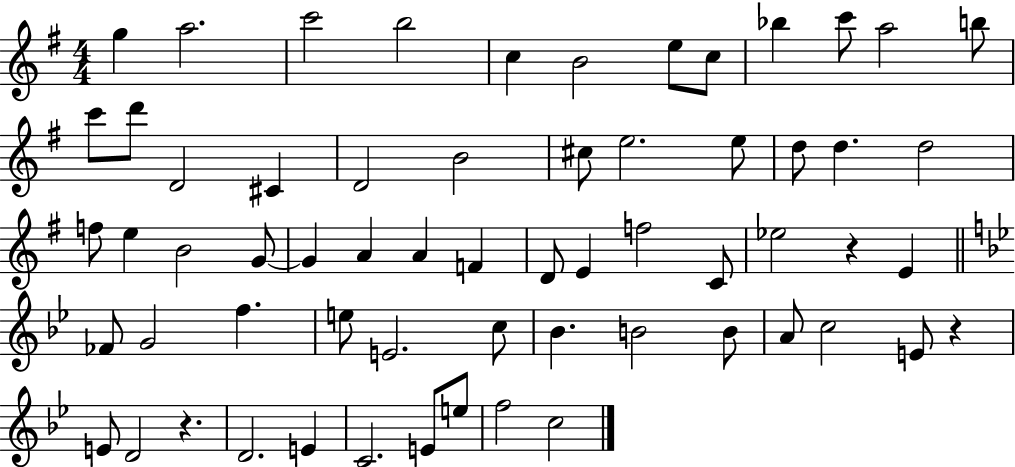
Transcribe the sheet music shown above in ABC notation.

X:1
T:
M:4/4
L:1/8
K:G
g2 a6 | c'4 b4 | c2 B4 e c | _b2 c' a4 =b |
c' d' D4 ^C2 | D4 B4 | ^c e6 e | d d3 d4 |
=f e2 B4 G- | G2 A2 A2 =F2 | D E2 =f4 C | _e4 z2 =E2 ||
K:Gm
_F G4 =f3 | =e =E6 c | B3 =B4 =B | A c4 =E z2 |
=E D4 z3 | D6 =E2 | C6 =E =e | f4 c4 |]